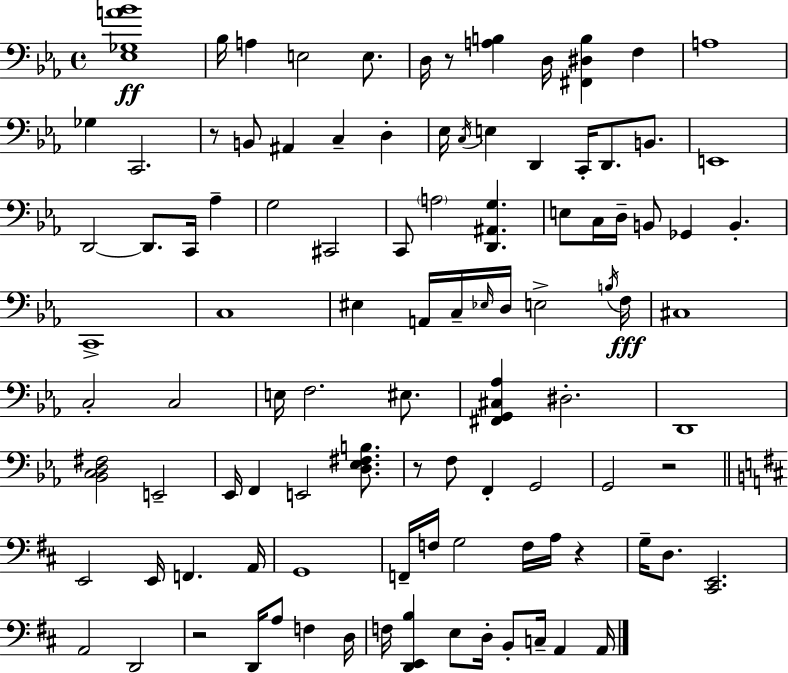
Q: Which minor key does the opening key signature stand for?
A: C minor